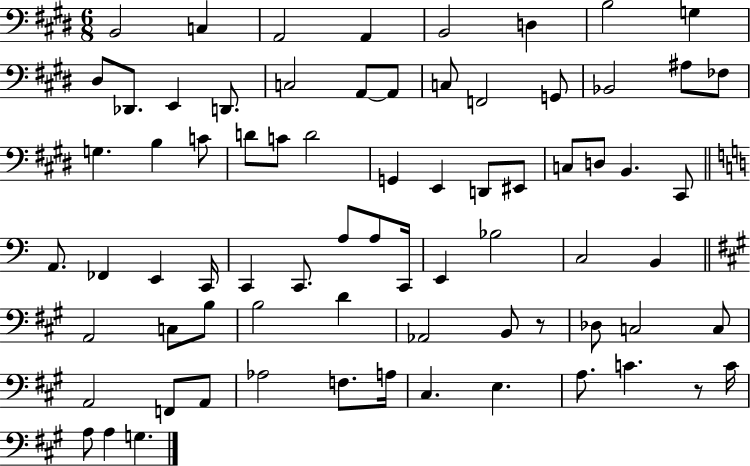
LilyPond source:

{
  \clef bass
  \numericTimeSignature
  \time 6/8
  \key e \major
  b,2 c4 | a,2 a,4 | b,2 d4 | b2 g4 | \break dis8 des,8. e,4 d,8. | c2 a,8~ a,8 | c8 f,2 g,8 | bes,2 ais8 fes8 | \break g4. b4 c'8 | d'8 c'8 d'2 | g,4 e,4 d,8 eis,8 | c8 d8 b,4. cis,8 | \break \bar "||" \break \key a \minor a,8. fes,4 e,4 c,16 | c,4 c,8. a8 a8 c,16 | e,4 bes2 | c2 b,4 | \break \bar "||" \break \key a \major a,2 c8 b8 | b2 d'4 | aes,2 b,8 r8 | des8 c2 c8 | \break a,2 f,8 a,8 | aes2 f8. a16 | cis4. e4. | a8. c'4. r8 c'16 | \break a8 a4 g4. | \bar "|."
}